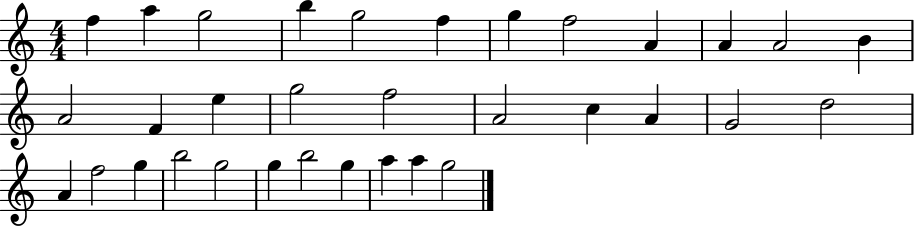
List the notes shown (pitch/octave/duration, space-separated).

F5/q A5/q G5/h B5/q G5/h F5/q G5/q F5/h A4/q A4/q A4/h B4/q A4/h F4/q E5/q G5/h F5/h A4/h C5/q A4/q G4/h D5/h A4/q F5/h G5/q B5/h G5/h G5/q B5/h G5/q A5/q A5/q G5/h